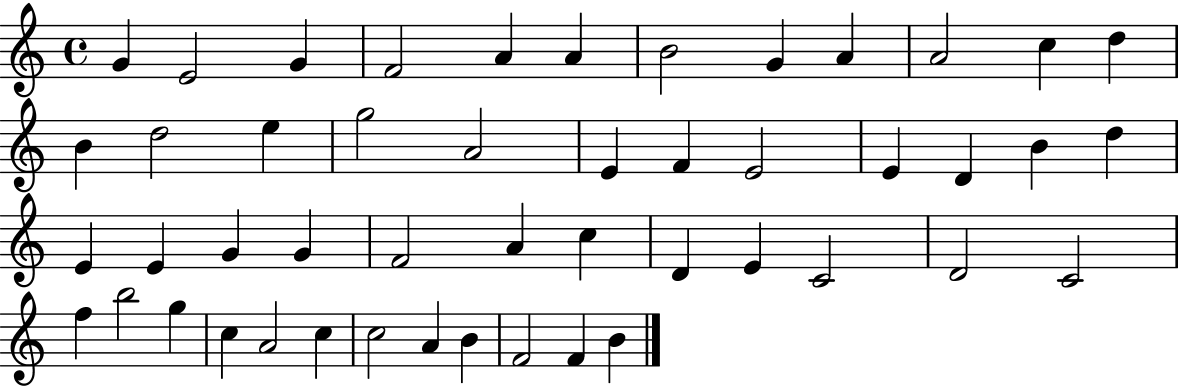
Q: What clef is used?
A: treble